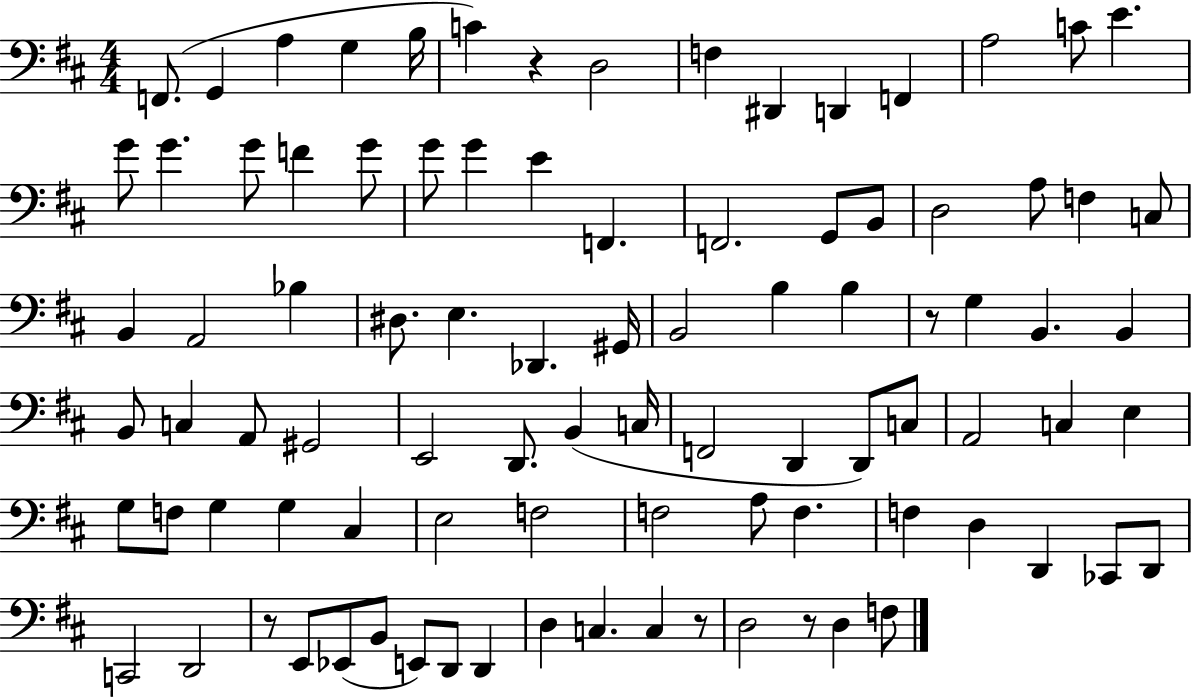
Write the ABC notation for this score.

X:1
T:
M:4/4
L:1/8
K:D clef=bass
(=F,,3/2 G,,2 A,2 G,2 B,/2 | =C2) z2 D,4 | =F,2 ^D,,2 =D,,2 =F,,2 | A,4 =C E3 |
G G3 G =F2 G | G G2 E2 =F,,3 | =F,,6 G,, B,, | D,4 A, =F,2 =C, |
B,,2 A,,4 _B,2 | ^D,3/2 E,3 _D,,3 ^G,,/2 | B,,4 B,2 B,2 | z G,2 B,,3 B,,2 |
B,, =C,2 A,, ^G,,4 | E,,4 D,,3/2 (B,,2 =C,/2 | =F,,4 D,,2 D,,) =C, | A,,4 =C,2 E,2 |
G, =F, G,2 G,2 C,2 | E,4 =F,4 | =F,4 A, =F,3 | =F,2 D,2 D,,2 _C,, D,, |
=C,,4 D,,4 | z E,, (_E,, B,, =E,,) D,, D,,2 | D,2 =C,3 =C,2 z | D,4 z D,2 =F, |]